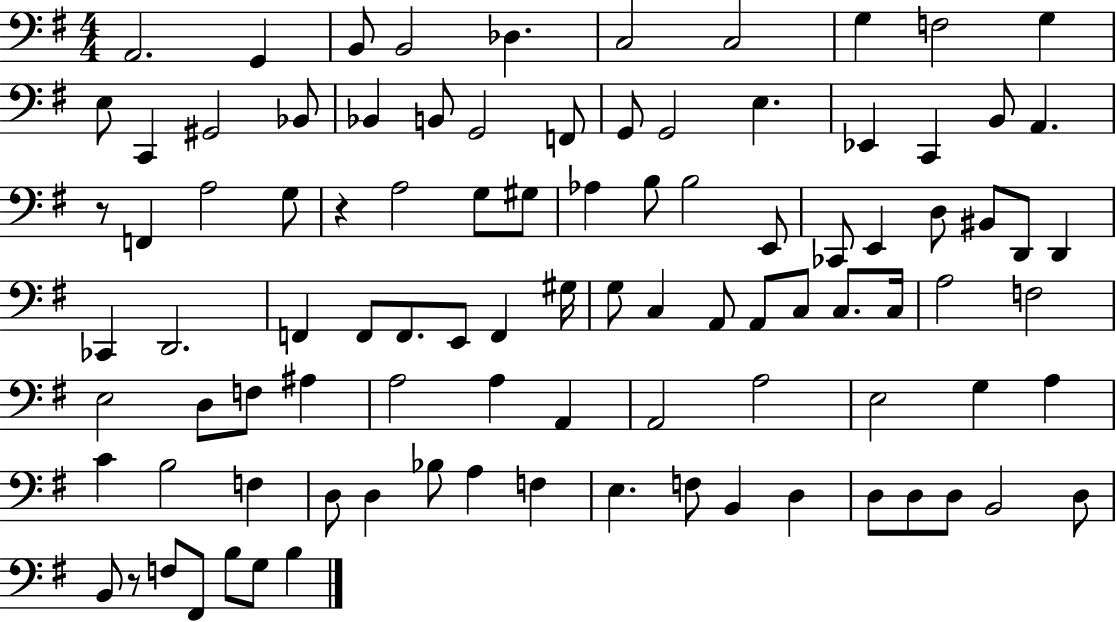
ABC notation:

X:1
T:
M:4/4
L:1/8
K:G clef=bass
A,,6 G,,2 | B,, B,,4 _D,3 | C,4 C,4 | G,2 =F,4 G,2 |
E, C,,2 ^G,,4 _B,, | _B,,2 =B,, G,,4 =F,, | G,, G,,4 E,3 | _E,,2 C,,2 B,, A,,3 |
z =F,,2 A,4 G, | z2 A,4 G, ^G, | _A,2 B, B,4 E,, | _C,, E,,2 D, ^B,, D,, D,,2 |
_C,,2 D,,6 | =F,,2 =F,, =F,,3/2 E,, =F,,2 ^G,/2 | G, C,2 A,, A,, C, C,3/2 C,/2 | A,4 =F,4 |
E,4 D, =F, ^A,2 | A,4 A,2 A,,2 | A,,4 A,4 | E,4 G,2 A,2 |
C2 B,4 =F,2 | D, D,2 _B, A,2 =F,2 | E,3 =F, B,,2 D,2 | D, D, D, B,,4 D, |
B,, z =F, ^F,, B, G, B,2 |]